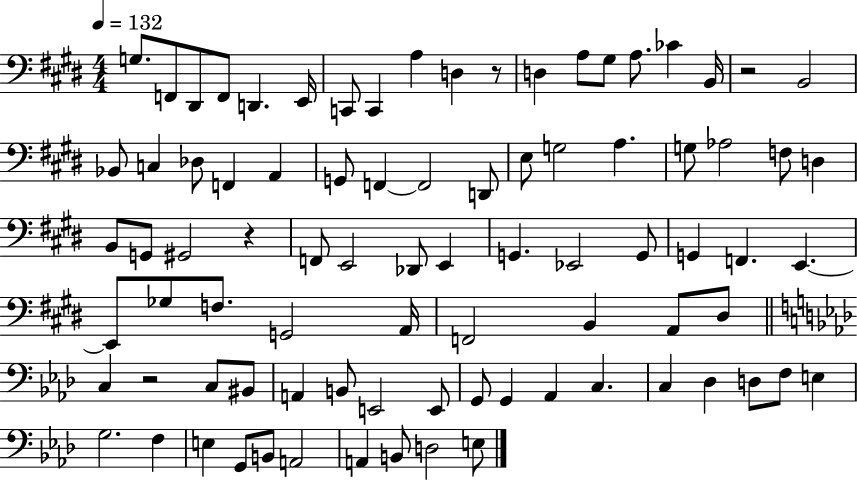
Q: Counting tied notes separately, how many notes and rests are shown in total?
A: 85